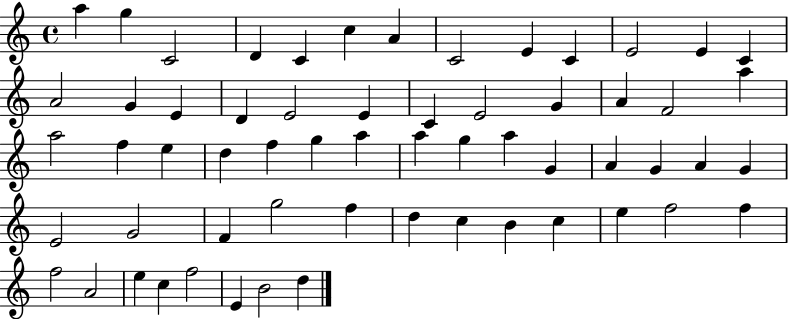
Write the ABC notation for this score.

X:1
T:
M:C
L:1/8
K:C
a2 g2 C4 | D2 C2 c2 A2 | C4 E2 C2 | E4 E2 C2 |
A4 G2 E2 | D2 E4 E2 | C2 E4 G2 | A2 F4 a2 |
a4 f2 e2 | d2 f2 g2 a2 | a2 g2 a2 G2 | A2 G2 A2 G2 |
E4 G4 | F2 g4 f2 | d2 c2 B2 c2 | e2 f4 f2 |
f4 A4 | e2 c2 f4 | E2 B4 d2 |]